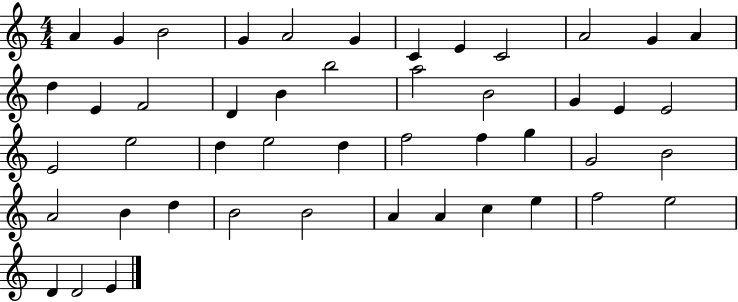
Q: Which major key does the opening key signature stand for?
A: C major